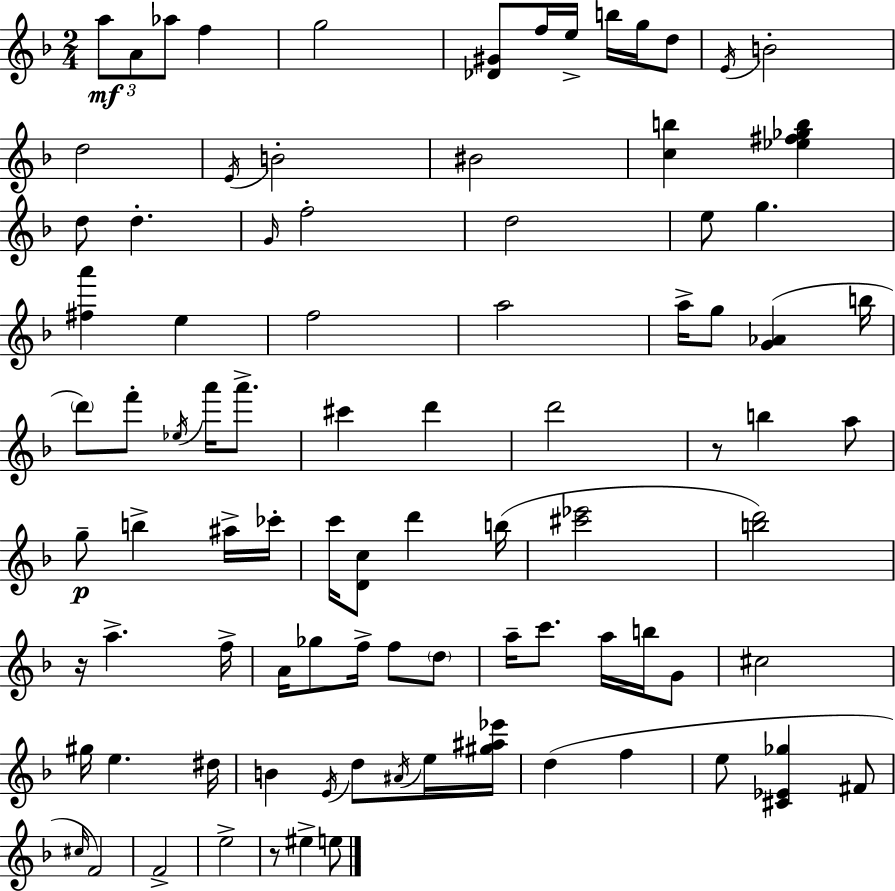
{
  \clef treble
  \numericTimeSignature
  \time 2/4
  \key f \major
  \tuplet 3/2 { a''8\mf a'8 aes''8 } f''4 | g''2 | <des' gis'>8 f''16 e''16-> b''16 g''16 d''8 | \acciaccatura { e'16 } b'2-. | \break d''2 | \acciaccatura { e'16 } b'2-. | bis'2 | <c'' b''>4 <ees'' fis'' ges'' b''>4 | \break d''8 d''4.-. | \grace { g'16 } f''2-. | d''2 | e''8 g''4. | \break <fis'' a'''>4 e''4 | f''2 | a''2 | a''16-> g''8 <g' aes'>4( b''16 | \break \parenthesize d'''8) f'''8-. \acciaccatura { ees''16 } a'''16 a'''8.-> | cis'''4 d'''4 | d'''2 | r8 b''4 a''8 | \break g''8--\p b''4-> ais''16-> ces'''16-. | c'''16 <d' c''>8 d'''4 b''16( | <cis''' ees'''>2 | <b'' d'''>2) | \break r16 a''4.-> f''16-> | a'16 ges''8 f''16-> f''8 \parenthesize d''8 | a''16-- c'''8. a''16 b''16 g'8 | cis''2 | \break gis''16 e''4. dis''16 | b'4 \acciaccatura { e'16 } d''8 \acciaccatura { ais'16 } e''16 <gis'' ais'' ees'''>16 | d''4( f''4 | e''8 <cis' ees' ges''>4 fis'8 | \break \grace { cis''16 }) f'2 | f'2-> | e''2-> | r8 eis''4-> e''8 | \break \bar "|."
}